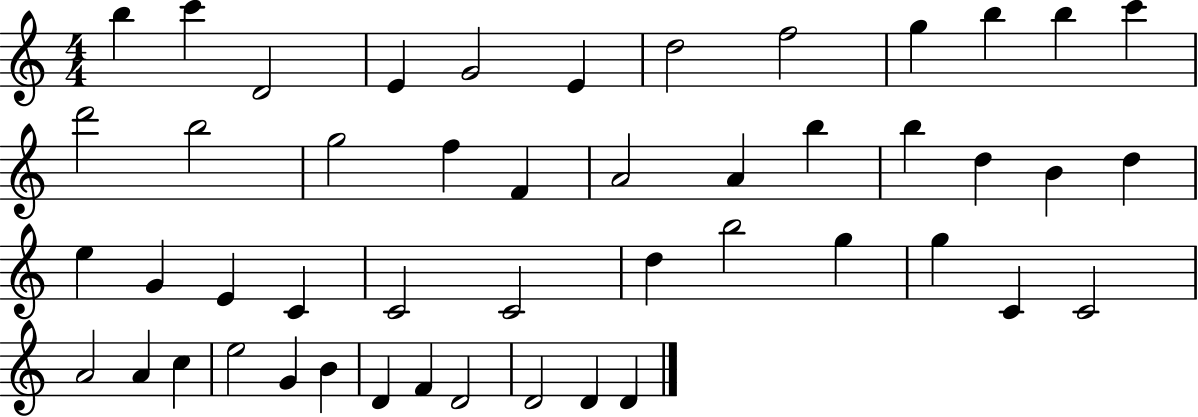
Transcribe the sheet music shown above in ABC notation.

X:1
T:
M:4/4
L:1/8
K:C
b2 c'2 D4 | E2 G4 E2 | d4 f4 | g2 b2 b2 c'2 |
d'4 b4 | g4 f2 F2 | A4 A2 b2 | b2 d2 B2 d2 |
e2 G2 E2 C2 | C4 C4 | d2 b4 g2 | g2 C2 C4 |
A4 A2 c2 | e4 G2 B2 | D2 F2 D4 | D4 D2 D2 |]